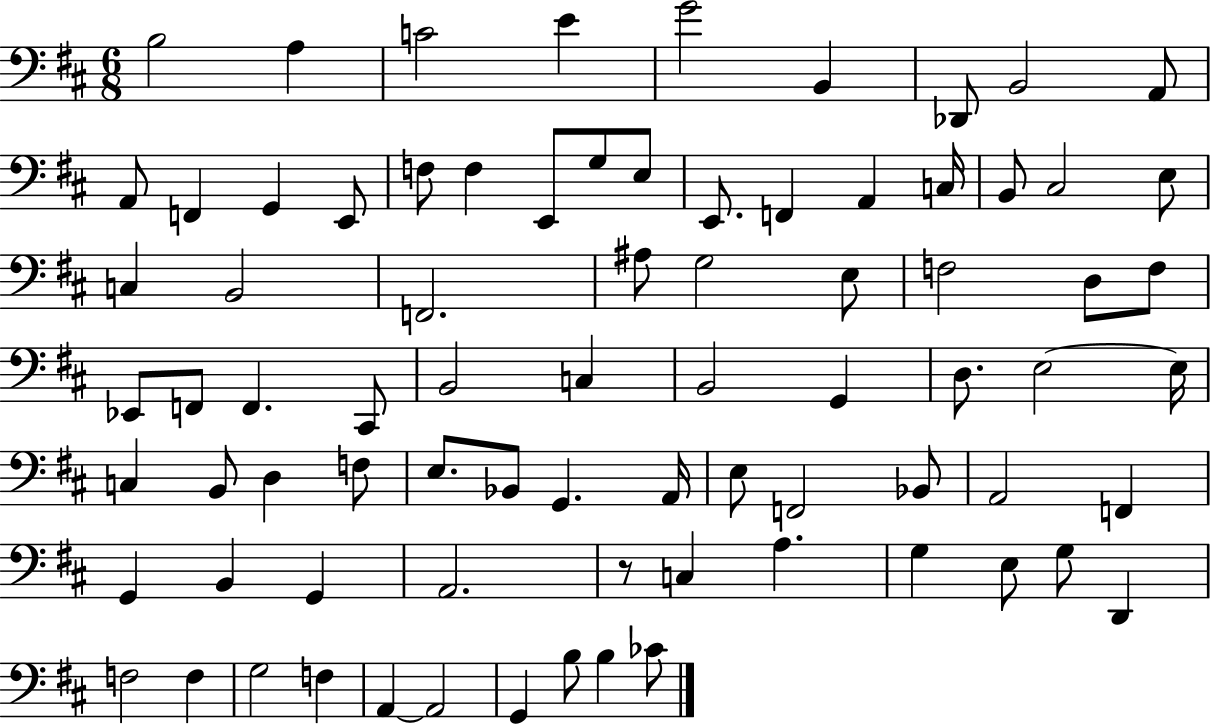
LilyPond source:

{
  \clef bass
  \numericTimeSignature
  \time 6/8
  \key d \major
  b2 a4 | c'2 e'4 | g'2 b,4 | des,8 b,2 a,8 | \break a,8 f,4 g,4 e,8 | f8 f4 e,8 g8 e8 | e,8. f,4 a,4 c16 | b,8 cis2 e8 | \break c4 b,2 | f,2. | ais8 g2 e8 | f2 d8 f8 | \break ees,8 f,8 f,4. cis,8 | b,2 c4 | b,2 g,4 | d8. e2~ e16 | \break c4 b,8 d4 f8 | e8. bes,8 g,4. a,16 | e8 f,2 bes,8 | a,2 f,4 | \break g,4 b,4 g,4 | a,2. | r8 c4 a4. | g4 e8 g8 d,4 | \break f2 f4 | g2 f4 | a,4~ a,2 | g,4 b8 b4 ces'8 | \break \bar "|."
}